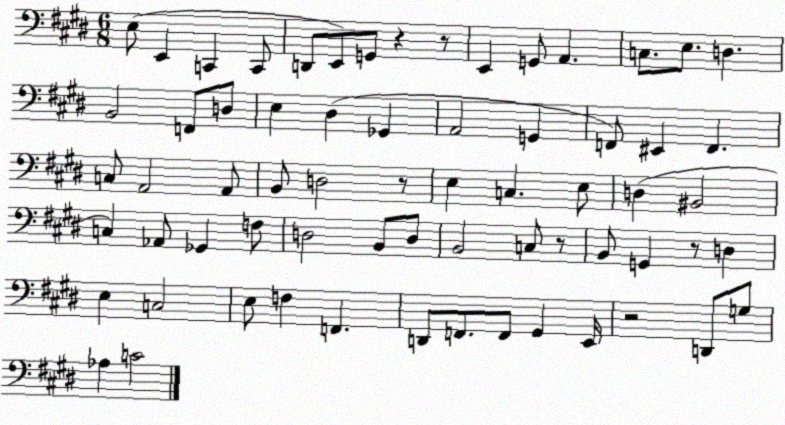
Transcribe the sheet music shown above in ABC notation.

X:1
T:
M:6/8
L:1/8
K:E clef=bass
(E, E,,2 =C,,2 =C,, | =D,, E,,) =G,, z2 z | E,,2 =G,, A,,3 | =C,3/2 E,3/2 =D,3 |
B,,4 =F,, =D, | E,2 (D,2 _G,,2 | A,,4 =G,,2 | =F,,) ^E,,2 =F,,3 |
=C, A,,4 A,, | B,, =D,4 z | E,2 =C,3 E, | (=D,2 ^B,,4 |
=C,2) _A,, _G,,2 =F, | =D,4 B,, =D, | B,,4 =C, z | B,, =G,,2 z =D,2 |
E,2 =C,4 | E, =F,2 =F,,3 | =D,, =F,,3/2 =F,, G,,2 E,,/2 | z4 =D,, =G, |
_A,2 =C4 |]